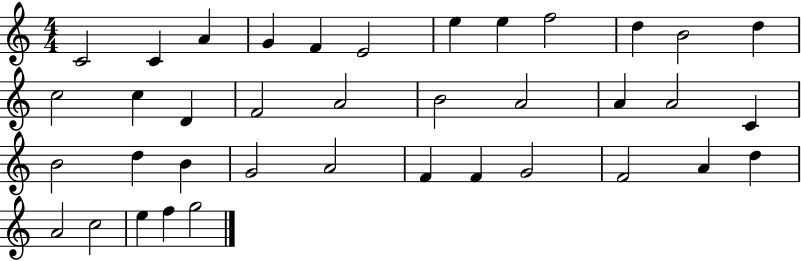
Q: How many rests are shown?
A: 0